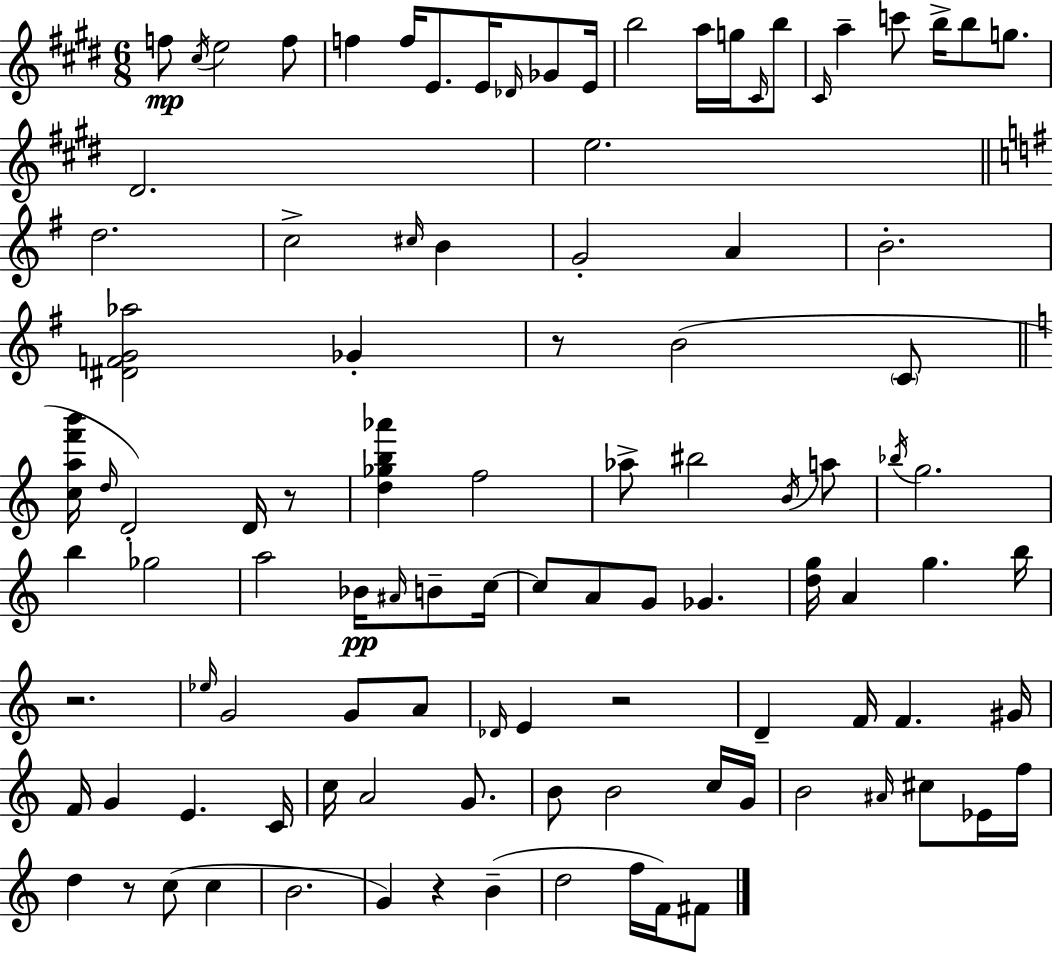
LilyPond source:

{
  \clef treble
  \numericTimeSignature
  \time 6/8
  \key e \major
  f''8\mp \acciaccatura { cis''16 } e''2 f''8 | f''4 f''16 e'8. e'16 \grace { des'16 } ges'8 e'16 | b''2 a''16 g''16 \grace { cis'16 } b''8 | \grace { cis'16 } a''4-- c'''8 b''16-> b''8 g''8. | \break dis'2. | e''2. | \bar "||" \break \key g \major d''2. | c''2-> \grace { cis''16 } b'4 | g'2-. a'4 | b'2.-. | \break <dis' f' g' aes''>2 ges'4-. | r8 b'2( \parenthesize c'8 | \bar "||" \break \key c \major <c'' a'' f''' b'''>16 \grace { d''16 } d'2-.) d'16 r8 | <d'' ges'' b'' aes'''>4 f''2 | aes''8-> bis''2 \acciaccatura { b'16 } a''8 | \acciaccatura { bes''16 } g''2. | \break b''4 ges''2 | a''2 bes'16\pp \grace { ais'16 } b'8-- c''16~ | c''8 a'8 g'8 ges'4. | <d'' g''>16 a'4 g''4. b''16 | \break r2. | \grace { ees''16 } g'2 g'8 a'8 | \grace { des'16 } e'4 r2 | d'4-- f'16 f'4. gis'16 | \break f'16 g'4 e'4. c'16 | c''16 a'2 g'8. | b'8 b'2 c''16 g'16 | b'2 \grace { ais'16 } cis''8 ees'16 f''16 | \break d''4 r8 c''8( c''4 | b'2. | g'4) r4 b'4--( | d''2 f''16 f'16) fis'8 | \break \bar "|."
}